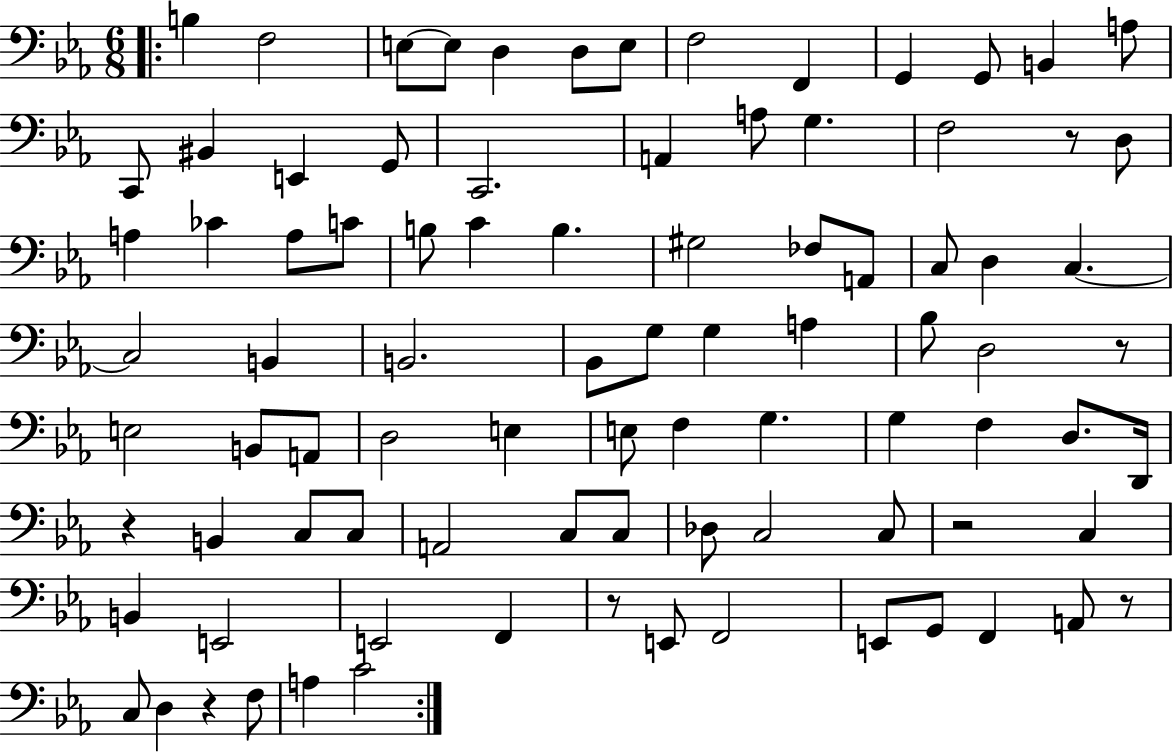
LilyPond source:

{
  \clef bass
  \numericTimeSignature
  \time 6/8
  \key ees \major
  \repeat volta 2 { \bar ".|:" b4 f2 | e8~ e8 d4 d8 e8 | f2 f,4 | g,4 g,8 b,4 a8 | \break c,8 bis,4 e,4 g,8 | c,2. | a,4 a8 g4. | f2 r8 d8 | \break a4 ces'4 a8 c'8 | b8 c'4 b4. | gis2 fes8 a,8 | c8 d4 c4.~ | \break c2 b,4 | b,2. | bes,8 g8 g4 a4 | bes8 d2 r8 | \break e2 b,8 a,8 | d2 e4 | e8 f4 g4. | g4 f4 d8. d,16 | \break r4 b,4 c8 c8 | a,2 c8 c8 | des8 c2 c8 | r2 c4 | \break b,4 e,2 | e,2 f,4 | r8 e,8 f,2 | e,8 g,8 f,4 a,8 r8 | \break c8 d4 r4 f8 | a4 c'2 | }
}